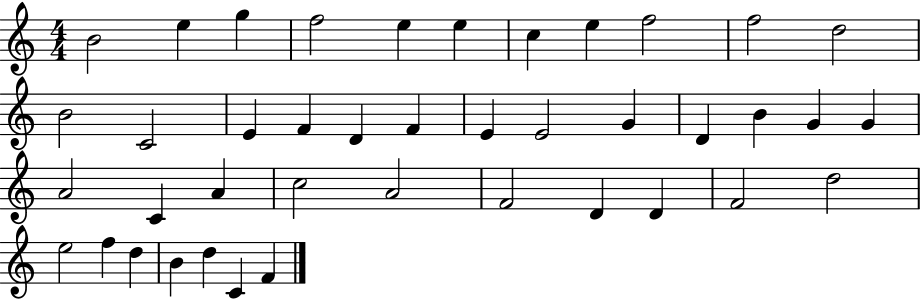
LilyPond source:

{
  \clef treble
  \numericTimeSignature
  \time 4/4
  \key c \major
  b'2 e''4 g''4 | f''2 e''4 e''4 | c''4 e''4 f''2 | f''2 d''2 | \break b'2 c'2 | e'4 f'4 d'4 f'4 | e'4 e'2 g'4 | d'4 b'4 g'4 g'4 | \break a'2 c'4 a'4 | c''2 a'2 | f'2 d'4 d'4 | f'2 d''2 | \break e''2 f''4 d''4 | b'4 d''4 c'4 f'4 | \bar "|."
}